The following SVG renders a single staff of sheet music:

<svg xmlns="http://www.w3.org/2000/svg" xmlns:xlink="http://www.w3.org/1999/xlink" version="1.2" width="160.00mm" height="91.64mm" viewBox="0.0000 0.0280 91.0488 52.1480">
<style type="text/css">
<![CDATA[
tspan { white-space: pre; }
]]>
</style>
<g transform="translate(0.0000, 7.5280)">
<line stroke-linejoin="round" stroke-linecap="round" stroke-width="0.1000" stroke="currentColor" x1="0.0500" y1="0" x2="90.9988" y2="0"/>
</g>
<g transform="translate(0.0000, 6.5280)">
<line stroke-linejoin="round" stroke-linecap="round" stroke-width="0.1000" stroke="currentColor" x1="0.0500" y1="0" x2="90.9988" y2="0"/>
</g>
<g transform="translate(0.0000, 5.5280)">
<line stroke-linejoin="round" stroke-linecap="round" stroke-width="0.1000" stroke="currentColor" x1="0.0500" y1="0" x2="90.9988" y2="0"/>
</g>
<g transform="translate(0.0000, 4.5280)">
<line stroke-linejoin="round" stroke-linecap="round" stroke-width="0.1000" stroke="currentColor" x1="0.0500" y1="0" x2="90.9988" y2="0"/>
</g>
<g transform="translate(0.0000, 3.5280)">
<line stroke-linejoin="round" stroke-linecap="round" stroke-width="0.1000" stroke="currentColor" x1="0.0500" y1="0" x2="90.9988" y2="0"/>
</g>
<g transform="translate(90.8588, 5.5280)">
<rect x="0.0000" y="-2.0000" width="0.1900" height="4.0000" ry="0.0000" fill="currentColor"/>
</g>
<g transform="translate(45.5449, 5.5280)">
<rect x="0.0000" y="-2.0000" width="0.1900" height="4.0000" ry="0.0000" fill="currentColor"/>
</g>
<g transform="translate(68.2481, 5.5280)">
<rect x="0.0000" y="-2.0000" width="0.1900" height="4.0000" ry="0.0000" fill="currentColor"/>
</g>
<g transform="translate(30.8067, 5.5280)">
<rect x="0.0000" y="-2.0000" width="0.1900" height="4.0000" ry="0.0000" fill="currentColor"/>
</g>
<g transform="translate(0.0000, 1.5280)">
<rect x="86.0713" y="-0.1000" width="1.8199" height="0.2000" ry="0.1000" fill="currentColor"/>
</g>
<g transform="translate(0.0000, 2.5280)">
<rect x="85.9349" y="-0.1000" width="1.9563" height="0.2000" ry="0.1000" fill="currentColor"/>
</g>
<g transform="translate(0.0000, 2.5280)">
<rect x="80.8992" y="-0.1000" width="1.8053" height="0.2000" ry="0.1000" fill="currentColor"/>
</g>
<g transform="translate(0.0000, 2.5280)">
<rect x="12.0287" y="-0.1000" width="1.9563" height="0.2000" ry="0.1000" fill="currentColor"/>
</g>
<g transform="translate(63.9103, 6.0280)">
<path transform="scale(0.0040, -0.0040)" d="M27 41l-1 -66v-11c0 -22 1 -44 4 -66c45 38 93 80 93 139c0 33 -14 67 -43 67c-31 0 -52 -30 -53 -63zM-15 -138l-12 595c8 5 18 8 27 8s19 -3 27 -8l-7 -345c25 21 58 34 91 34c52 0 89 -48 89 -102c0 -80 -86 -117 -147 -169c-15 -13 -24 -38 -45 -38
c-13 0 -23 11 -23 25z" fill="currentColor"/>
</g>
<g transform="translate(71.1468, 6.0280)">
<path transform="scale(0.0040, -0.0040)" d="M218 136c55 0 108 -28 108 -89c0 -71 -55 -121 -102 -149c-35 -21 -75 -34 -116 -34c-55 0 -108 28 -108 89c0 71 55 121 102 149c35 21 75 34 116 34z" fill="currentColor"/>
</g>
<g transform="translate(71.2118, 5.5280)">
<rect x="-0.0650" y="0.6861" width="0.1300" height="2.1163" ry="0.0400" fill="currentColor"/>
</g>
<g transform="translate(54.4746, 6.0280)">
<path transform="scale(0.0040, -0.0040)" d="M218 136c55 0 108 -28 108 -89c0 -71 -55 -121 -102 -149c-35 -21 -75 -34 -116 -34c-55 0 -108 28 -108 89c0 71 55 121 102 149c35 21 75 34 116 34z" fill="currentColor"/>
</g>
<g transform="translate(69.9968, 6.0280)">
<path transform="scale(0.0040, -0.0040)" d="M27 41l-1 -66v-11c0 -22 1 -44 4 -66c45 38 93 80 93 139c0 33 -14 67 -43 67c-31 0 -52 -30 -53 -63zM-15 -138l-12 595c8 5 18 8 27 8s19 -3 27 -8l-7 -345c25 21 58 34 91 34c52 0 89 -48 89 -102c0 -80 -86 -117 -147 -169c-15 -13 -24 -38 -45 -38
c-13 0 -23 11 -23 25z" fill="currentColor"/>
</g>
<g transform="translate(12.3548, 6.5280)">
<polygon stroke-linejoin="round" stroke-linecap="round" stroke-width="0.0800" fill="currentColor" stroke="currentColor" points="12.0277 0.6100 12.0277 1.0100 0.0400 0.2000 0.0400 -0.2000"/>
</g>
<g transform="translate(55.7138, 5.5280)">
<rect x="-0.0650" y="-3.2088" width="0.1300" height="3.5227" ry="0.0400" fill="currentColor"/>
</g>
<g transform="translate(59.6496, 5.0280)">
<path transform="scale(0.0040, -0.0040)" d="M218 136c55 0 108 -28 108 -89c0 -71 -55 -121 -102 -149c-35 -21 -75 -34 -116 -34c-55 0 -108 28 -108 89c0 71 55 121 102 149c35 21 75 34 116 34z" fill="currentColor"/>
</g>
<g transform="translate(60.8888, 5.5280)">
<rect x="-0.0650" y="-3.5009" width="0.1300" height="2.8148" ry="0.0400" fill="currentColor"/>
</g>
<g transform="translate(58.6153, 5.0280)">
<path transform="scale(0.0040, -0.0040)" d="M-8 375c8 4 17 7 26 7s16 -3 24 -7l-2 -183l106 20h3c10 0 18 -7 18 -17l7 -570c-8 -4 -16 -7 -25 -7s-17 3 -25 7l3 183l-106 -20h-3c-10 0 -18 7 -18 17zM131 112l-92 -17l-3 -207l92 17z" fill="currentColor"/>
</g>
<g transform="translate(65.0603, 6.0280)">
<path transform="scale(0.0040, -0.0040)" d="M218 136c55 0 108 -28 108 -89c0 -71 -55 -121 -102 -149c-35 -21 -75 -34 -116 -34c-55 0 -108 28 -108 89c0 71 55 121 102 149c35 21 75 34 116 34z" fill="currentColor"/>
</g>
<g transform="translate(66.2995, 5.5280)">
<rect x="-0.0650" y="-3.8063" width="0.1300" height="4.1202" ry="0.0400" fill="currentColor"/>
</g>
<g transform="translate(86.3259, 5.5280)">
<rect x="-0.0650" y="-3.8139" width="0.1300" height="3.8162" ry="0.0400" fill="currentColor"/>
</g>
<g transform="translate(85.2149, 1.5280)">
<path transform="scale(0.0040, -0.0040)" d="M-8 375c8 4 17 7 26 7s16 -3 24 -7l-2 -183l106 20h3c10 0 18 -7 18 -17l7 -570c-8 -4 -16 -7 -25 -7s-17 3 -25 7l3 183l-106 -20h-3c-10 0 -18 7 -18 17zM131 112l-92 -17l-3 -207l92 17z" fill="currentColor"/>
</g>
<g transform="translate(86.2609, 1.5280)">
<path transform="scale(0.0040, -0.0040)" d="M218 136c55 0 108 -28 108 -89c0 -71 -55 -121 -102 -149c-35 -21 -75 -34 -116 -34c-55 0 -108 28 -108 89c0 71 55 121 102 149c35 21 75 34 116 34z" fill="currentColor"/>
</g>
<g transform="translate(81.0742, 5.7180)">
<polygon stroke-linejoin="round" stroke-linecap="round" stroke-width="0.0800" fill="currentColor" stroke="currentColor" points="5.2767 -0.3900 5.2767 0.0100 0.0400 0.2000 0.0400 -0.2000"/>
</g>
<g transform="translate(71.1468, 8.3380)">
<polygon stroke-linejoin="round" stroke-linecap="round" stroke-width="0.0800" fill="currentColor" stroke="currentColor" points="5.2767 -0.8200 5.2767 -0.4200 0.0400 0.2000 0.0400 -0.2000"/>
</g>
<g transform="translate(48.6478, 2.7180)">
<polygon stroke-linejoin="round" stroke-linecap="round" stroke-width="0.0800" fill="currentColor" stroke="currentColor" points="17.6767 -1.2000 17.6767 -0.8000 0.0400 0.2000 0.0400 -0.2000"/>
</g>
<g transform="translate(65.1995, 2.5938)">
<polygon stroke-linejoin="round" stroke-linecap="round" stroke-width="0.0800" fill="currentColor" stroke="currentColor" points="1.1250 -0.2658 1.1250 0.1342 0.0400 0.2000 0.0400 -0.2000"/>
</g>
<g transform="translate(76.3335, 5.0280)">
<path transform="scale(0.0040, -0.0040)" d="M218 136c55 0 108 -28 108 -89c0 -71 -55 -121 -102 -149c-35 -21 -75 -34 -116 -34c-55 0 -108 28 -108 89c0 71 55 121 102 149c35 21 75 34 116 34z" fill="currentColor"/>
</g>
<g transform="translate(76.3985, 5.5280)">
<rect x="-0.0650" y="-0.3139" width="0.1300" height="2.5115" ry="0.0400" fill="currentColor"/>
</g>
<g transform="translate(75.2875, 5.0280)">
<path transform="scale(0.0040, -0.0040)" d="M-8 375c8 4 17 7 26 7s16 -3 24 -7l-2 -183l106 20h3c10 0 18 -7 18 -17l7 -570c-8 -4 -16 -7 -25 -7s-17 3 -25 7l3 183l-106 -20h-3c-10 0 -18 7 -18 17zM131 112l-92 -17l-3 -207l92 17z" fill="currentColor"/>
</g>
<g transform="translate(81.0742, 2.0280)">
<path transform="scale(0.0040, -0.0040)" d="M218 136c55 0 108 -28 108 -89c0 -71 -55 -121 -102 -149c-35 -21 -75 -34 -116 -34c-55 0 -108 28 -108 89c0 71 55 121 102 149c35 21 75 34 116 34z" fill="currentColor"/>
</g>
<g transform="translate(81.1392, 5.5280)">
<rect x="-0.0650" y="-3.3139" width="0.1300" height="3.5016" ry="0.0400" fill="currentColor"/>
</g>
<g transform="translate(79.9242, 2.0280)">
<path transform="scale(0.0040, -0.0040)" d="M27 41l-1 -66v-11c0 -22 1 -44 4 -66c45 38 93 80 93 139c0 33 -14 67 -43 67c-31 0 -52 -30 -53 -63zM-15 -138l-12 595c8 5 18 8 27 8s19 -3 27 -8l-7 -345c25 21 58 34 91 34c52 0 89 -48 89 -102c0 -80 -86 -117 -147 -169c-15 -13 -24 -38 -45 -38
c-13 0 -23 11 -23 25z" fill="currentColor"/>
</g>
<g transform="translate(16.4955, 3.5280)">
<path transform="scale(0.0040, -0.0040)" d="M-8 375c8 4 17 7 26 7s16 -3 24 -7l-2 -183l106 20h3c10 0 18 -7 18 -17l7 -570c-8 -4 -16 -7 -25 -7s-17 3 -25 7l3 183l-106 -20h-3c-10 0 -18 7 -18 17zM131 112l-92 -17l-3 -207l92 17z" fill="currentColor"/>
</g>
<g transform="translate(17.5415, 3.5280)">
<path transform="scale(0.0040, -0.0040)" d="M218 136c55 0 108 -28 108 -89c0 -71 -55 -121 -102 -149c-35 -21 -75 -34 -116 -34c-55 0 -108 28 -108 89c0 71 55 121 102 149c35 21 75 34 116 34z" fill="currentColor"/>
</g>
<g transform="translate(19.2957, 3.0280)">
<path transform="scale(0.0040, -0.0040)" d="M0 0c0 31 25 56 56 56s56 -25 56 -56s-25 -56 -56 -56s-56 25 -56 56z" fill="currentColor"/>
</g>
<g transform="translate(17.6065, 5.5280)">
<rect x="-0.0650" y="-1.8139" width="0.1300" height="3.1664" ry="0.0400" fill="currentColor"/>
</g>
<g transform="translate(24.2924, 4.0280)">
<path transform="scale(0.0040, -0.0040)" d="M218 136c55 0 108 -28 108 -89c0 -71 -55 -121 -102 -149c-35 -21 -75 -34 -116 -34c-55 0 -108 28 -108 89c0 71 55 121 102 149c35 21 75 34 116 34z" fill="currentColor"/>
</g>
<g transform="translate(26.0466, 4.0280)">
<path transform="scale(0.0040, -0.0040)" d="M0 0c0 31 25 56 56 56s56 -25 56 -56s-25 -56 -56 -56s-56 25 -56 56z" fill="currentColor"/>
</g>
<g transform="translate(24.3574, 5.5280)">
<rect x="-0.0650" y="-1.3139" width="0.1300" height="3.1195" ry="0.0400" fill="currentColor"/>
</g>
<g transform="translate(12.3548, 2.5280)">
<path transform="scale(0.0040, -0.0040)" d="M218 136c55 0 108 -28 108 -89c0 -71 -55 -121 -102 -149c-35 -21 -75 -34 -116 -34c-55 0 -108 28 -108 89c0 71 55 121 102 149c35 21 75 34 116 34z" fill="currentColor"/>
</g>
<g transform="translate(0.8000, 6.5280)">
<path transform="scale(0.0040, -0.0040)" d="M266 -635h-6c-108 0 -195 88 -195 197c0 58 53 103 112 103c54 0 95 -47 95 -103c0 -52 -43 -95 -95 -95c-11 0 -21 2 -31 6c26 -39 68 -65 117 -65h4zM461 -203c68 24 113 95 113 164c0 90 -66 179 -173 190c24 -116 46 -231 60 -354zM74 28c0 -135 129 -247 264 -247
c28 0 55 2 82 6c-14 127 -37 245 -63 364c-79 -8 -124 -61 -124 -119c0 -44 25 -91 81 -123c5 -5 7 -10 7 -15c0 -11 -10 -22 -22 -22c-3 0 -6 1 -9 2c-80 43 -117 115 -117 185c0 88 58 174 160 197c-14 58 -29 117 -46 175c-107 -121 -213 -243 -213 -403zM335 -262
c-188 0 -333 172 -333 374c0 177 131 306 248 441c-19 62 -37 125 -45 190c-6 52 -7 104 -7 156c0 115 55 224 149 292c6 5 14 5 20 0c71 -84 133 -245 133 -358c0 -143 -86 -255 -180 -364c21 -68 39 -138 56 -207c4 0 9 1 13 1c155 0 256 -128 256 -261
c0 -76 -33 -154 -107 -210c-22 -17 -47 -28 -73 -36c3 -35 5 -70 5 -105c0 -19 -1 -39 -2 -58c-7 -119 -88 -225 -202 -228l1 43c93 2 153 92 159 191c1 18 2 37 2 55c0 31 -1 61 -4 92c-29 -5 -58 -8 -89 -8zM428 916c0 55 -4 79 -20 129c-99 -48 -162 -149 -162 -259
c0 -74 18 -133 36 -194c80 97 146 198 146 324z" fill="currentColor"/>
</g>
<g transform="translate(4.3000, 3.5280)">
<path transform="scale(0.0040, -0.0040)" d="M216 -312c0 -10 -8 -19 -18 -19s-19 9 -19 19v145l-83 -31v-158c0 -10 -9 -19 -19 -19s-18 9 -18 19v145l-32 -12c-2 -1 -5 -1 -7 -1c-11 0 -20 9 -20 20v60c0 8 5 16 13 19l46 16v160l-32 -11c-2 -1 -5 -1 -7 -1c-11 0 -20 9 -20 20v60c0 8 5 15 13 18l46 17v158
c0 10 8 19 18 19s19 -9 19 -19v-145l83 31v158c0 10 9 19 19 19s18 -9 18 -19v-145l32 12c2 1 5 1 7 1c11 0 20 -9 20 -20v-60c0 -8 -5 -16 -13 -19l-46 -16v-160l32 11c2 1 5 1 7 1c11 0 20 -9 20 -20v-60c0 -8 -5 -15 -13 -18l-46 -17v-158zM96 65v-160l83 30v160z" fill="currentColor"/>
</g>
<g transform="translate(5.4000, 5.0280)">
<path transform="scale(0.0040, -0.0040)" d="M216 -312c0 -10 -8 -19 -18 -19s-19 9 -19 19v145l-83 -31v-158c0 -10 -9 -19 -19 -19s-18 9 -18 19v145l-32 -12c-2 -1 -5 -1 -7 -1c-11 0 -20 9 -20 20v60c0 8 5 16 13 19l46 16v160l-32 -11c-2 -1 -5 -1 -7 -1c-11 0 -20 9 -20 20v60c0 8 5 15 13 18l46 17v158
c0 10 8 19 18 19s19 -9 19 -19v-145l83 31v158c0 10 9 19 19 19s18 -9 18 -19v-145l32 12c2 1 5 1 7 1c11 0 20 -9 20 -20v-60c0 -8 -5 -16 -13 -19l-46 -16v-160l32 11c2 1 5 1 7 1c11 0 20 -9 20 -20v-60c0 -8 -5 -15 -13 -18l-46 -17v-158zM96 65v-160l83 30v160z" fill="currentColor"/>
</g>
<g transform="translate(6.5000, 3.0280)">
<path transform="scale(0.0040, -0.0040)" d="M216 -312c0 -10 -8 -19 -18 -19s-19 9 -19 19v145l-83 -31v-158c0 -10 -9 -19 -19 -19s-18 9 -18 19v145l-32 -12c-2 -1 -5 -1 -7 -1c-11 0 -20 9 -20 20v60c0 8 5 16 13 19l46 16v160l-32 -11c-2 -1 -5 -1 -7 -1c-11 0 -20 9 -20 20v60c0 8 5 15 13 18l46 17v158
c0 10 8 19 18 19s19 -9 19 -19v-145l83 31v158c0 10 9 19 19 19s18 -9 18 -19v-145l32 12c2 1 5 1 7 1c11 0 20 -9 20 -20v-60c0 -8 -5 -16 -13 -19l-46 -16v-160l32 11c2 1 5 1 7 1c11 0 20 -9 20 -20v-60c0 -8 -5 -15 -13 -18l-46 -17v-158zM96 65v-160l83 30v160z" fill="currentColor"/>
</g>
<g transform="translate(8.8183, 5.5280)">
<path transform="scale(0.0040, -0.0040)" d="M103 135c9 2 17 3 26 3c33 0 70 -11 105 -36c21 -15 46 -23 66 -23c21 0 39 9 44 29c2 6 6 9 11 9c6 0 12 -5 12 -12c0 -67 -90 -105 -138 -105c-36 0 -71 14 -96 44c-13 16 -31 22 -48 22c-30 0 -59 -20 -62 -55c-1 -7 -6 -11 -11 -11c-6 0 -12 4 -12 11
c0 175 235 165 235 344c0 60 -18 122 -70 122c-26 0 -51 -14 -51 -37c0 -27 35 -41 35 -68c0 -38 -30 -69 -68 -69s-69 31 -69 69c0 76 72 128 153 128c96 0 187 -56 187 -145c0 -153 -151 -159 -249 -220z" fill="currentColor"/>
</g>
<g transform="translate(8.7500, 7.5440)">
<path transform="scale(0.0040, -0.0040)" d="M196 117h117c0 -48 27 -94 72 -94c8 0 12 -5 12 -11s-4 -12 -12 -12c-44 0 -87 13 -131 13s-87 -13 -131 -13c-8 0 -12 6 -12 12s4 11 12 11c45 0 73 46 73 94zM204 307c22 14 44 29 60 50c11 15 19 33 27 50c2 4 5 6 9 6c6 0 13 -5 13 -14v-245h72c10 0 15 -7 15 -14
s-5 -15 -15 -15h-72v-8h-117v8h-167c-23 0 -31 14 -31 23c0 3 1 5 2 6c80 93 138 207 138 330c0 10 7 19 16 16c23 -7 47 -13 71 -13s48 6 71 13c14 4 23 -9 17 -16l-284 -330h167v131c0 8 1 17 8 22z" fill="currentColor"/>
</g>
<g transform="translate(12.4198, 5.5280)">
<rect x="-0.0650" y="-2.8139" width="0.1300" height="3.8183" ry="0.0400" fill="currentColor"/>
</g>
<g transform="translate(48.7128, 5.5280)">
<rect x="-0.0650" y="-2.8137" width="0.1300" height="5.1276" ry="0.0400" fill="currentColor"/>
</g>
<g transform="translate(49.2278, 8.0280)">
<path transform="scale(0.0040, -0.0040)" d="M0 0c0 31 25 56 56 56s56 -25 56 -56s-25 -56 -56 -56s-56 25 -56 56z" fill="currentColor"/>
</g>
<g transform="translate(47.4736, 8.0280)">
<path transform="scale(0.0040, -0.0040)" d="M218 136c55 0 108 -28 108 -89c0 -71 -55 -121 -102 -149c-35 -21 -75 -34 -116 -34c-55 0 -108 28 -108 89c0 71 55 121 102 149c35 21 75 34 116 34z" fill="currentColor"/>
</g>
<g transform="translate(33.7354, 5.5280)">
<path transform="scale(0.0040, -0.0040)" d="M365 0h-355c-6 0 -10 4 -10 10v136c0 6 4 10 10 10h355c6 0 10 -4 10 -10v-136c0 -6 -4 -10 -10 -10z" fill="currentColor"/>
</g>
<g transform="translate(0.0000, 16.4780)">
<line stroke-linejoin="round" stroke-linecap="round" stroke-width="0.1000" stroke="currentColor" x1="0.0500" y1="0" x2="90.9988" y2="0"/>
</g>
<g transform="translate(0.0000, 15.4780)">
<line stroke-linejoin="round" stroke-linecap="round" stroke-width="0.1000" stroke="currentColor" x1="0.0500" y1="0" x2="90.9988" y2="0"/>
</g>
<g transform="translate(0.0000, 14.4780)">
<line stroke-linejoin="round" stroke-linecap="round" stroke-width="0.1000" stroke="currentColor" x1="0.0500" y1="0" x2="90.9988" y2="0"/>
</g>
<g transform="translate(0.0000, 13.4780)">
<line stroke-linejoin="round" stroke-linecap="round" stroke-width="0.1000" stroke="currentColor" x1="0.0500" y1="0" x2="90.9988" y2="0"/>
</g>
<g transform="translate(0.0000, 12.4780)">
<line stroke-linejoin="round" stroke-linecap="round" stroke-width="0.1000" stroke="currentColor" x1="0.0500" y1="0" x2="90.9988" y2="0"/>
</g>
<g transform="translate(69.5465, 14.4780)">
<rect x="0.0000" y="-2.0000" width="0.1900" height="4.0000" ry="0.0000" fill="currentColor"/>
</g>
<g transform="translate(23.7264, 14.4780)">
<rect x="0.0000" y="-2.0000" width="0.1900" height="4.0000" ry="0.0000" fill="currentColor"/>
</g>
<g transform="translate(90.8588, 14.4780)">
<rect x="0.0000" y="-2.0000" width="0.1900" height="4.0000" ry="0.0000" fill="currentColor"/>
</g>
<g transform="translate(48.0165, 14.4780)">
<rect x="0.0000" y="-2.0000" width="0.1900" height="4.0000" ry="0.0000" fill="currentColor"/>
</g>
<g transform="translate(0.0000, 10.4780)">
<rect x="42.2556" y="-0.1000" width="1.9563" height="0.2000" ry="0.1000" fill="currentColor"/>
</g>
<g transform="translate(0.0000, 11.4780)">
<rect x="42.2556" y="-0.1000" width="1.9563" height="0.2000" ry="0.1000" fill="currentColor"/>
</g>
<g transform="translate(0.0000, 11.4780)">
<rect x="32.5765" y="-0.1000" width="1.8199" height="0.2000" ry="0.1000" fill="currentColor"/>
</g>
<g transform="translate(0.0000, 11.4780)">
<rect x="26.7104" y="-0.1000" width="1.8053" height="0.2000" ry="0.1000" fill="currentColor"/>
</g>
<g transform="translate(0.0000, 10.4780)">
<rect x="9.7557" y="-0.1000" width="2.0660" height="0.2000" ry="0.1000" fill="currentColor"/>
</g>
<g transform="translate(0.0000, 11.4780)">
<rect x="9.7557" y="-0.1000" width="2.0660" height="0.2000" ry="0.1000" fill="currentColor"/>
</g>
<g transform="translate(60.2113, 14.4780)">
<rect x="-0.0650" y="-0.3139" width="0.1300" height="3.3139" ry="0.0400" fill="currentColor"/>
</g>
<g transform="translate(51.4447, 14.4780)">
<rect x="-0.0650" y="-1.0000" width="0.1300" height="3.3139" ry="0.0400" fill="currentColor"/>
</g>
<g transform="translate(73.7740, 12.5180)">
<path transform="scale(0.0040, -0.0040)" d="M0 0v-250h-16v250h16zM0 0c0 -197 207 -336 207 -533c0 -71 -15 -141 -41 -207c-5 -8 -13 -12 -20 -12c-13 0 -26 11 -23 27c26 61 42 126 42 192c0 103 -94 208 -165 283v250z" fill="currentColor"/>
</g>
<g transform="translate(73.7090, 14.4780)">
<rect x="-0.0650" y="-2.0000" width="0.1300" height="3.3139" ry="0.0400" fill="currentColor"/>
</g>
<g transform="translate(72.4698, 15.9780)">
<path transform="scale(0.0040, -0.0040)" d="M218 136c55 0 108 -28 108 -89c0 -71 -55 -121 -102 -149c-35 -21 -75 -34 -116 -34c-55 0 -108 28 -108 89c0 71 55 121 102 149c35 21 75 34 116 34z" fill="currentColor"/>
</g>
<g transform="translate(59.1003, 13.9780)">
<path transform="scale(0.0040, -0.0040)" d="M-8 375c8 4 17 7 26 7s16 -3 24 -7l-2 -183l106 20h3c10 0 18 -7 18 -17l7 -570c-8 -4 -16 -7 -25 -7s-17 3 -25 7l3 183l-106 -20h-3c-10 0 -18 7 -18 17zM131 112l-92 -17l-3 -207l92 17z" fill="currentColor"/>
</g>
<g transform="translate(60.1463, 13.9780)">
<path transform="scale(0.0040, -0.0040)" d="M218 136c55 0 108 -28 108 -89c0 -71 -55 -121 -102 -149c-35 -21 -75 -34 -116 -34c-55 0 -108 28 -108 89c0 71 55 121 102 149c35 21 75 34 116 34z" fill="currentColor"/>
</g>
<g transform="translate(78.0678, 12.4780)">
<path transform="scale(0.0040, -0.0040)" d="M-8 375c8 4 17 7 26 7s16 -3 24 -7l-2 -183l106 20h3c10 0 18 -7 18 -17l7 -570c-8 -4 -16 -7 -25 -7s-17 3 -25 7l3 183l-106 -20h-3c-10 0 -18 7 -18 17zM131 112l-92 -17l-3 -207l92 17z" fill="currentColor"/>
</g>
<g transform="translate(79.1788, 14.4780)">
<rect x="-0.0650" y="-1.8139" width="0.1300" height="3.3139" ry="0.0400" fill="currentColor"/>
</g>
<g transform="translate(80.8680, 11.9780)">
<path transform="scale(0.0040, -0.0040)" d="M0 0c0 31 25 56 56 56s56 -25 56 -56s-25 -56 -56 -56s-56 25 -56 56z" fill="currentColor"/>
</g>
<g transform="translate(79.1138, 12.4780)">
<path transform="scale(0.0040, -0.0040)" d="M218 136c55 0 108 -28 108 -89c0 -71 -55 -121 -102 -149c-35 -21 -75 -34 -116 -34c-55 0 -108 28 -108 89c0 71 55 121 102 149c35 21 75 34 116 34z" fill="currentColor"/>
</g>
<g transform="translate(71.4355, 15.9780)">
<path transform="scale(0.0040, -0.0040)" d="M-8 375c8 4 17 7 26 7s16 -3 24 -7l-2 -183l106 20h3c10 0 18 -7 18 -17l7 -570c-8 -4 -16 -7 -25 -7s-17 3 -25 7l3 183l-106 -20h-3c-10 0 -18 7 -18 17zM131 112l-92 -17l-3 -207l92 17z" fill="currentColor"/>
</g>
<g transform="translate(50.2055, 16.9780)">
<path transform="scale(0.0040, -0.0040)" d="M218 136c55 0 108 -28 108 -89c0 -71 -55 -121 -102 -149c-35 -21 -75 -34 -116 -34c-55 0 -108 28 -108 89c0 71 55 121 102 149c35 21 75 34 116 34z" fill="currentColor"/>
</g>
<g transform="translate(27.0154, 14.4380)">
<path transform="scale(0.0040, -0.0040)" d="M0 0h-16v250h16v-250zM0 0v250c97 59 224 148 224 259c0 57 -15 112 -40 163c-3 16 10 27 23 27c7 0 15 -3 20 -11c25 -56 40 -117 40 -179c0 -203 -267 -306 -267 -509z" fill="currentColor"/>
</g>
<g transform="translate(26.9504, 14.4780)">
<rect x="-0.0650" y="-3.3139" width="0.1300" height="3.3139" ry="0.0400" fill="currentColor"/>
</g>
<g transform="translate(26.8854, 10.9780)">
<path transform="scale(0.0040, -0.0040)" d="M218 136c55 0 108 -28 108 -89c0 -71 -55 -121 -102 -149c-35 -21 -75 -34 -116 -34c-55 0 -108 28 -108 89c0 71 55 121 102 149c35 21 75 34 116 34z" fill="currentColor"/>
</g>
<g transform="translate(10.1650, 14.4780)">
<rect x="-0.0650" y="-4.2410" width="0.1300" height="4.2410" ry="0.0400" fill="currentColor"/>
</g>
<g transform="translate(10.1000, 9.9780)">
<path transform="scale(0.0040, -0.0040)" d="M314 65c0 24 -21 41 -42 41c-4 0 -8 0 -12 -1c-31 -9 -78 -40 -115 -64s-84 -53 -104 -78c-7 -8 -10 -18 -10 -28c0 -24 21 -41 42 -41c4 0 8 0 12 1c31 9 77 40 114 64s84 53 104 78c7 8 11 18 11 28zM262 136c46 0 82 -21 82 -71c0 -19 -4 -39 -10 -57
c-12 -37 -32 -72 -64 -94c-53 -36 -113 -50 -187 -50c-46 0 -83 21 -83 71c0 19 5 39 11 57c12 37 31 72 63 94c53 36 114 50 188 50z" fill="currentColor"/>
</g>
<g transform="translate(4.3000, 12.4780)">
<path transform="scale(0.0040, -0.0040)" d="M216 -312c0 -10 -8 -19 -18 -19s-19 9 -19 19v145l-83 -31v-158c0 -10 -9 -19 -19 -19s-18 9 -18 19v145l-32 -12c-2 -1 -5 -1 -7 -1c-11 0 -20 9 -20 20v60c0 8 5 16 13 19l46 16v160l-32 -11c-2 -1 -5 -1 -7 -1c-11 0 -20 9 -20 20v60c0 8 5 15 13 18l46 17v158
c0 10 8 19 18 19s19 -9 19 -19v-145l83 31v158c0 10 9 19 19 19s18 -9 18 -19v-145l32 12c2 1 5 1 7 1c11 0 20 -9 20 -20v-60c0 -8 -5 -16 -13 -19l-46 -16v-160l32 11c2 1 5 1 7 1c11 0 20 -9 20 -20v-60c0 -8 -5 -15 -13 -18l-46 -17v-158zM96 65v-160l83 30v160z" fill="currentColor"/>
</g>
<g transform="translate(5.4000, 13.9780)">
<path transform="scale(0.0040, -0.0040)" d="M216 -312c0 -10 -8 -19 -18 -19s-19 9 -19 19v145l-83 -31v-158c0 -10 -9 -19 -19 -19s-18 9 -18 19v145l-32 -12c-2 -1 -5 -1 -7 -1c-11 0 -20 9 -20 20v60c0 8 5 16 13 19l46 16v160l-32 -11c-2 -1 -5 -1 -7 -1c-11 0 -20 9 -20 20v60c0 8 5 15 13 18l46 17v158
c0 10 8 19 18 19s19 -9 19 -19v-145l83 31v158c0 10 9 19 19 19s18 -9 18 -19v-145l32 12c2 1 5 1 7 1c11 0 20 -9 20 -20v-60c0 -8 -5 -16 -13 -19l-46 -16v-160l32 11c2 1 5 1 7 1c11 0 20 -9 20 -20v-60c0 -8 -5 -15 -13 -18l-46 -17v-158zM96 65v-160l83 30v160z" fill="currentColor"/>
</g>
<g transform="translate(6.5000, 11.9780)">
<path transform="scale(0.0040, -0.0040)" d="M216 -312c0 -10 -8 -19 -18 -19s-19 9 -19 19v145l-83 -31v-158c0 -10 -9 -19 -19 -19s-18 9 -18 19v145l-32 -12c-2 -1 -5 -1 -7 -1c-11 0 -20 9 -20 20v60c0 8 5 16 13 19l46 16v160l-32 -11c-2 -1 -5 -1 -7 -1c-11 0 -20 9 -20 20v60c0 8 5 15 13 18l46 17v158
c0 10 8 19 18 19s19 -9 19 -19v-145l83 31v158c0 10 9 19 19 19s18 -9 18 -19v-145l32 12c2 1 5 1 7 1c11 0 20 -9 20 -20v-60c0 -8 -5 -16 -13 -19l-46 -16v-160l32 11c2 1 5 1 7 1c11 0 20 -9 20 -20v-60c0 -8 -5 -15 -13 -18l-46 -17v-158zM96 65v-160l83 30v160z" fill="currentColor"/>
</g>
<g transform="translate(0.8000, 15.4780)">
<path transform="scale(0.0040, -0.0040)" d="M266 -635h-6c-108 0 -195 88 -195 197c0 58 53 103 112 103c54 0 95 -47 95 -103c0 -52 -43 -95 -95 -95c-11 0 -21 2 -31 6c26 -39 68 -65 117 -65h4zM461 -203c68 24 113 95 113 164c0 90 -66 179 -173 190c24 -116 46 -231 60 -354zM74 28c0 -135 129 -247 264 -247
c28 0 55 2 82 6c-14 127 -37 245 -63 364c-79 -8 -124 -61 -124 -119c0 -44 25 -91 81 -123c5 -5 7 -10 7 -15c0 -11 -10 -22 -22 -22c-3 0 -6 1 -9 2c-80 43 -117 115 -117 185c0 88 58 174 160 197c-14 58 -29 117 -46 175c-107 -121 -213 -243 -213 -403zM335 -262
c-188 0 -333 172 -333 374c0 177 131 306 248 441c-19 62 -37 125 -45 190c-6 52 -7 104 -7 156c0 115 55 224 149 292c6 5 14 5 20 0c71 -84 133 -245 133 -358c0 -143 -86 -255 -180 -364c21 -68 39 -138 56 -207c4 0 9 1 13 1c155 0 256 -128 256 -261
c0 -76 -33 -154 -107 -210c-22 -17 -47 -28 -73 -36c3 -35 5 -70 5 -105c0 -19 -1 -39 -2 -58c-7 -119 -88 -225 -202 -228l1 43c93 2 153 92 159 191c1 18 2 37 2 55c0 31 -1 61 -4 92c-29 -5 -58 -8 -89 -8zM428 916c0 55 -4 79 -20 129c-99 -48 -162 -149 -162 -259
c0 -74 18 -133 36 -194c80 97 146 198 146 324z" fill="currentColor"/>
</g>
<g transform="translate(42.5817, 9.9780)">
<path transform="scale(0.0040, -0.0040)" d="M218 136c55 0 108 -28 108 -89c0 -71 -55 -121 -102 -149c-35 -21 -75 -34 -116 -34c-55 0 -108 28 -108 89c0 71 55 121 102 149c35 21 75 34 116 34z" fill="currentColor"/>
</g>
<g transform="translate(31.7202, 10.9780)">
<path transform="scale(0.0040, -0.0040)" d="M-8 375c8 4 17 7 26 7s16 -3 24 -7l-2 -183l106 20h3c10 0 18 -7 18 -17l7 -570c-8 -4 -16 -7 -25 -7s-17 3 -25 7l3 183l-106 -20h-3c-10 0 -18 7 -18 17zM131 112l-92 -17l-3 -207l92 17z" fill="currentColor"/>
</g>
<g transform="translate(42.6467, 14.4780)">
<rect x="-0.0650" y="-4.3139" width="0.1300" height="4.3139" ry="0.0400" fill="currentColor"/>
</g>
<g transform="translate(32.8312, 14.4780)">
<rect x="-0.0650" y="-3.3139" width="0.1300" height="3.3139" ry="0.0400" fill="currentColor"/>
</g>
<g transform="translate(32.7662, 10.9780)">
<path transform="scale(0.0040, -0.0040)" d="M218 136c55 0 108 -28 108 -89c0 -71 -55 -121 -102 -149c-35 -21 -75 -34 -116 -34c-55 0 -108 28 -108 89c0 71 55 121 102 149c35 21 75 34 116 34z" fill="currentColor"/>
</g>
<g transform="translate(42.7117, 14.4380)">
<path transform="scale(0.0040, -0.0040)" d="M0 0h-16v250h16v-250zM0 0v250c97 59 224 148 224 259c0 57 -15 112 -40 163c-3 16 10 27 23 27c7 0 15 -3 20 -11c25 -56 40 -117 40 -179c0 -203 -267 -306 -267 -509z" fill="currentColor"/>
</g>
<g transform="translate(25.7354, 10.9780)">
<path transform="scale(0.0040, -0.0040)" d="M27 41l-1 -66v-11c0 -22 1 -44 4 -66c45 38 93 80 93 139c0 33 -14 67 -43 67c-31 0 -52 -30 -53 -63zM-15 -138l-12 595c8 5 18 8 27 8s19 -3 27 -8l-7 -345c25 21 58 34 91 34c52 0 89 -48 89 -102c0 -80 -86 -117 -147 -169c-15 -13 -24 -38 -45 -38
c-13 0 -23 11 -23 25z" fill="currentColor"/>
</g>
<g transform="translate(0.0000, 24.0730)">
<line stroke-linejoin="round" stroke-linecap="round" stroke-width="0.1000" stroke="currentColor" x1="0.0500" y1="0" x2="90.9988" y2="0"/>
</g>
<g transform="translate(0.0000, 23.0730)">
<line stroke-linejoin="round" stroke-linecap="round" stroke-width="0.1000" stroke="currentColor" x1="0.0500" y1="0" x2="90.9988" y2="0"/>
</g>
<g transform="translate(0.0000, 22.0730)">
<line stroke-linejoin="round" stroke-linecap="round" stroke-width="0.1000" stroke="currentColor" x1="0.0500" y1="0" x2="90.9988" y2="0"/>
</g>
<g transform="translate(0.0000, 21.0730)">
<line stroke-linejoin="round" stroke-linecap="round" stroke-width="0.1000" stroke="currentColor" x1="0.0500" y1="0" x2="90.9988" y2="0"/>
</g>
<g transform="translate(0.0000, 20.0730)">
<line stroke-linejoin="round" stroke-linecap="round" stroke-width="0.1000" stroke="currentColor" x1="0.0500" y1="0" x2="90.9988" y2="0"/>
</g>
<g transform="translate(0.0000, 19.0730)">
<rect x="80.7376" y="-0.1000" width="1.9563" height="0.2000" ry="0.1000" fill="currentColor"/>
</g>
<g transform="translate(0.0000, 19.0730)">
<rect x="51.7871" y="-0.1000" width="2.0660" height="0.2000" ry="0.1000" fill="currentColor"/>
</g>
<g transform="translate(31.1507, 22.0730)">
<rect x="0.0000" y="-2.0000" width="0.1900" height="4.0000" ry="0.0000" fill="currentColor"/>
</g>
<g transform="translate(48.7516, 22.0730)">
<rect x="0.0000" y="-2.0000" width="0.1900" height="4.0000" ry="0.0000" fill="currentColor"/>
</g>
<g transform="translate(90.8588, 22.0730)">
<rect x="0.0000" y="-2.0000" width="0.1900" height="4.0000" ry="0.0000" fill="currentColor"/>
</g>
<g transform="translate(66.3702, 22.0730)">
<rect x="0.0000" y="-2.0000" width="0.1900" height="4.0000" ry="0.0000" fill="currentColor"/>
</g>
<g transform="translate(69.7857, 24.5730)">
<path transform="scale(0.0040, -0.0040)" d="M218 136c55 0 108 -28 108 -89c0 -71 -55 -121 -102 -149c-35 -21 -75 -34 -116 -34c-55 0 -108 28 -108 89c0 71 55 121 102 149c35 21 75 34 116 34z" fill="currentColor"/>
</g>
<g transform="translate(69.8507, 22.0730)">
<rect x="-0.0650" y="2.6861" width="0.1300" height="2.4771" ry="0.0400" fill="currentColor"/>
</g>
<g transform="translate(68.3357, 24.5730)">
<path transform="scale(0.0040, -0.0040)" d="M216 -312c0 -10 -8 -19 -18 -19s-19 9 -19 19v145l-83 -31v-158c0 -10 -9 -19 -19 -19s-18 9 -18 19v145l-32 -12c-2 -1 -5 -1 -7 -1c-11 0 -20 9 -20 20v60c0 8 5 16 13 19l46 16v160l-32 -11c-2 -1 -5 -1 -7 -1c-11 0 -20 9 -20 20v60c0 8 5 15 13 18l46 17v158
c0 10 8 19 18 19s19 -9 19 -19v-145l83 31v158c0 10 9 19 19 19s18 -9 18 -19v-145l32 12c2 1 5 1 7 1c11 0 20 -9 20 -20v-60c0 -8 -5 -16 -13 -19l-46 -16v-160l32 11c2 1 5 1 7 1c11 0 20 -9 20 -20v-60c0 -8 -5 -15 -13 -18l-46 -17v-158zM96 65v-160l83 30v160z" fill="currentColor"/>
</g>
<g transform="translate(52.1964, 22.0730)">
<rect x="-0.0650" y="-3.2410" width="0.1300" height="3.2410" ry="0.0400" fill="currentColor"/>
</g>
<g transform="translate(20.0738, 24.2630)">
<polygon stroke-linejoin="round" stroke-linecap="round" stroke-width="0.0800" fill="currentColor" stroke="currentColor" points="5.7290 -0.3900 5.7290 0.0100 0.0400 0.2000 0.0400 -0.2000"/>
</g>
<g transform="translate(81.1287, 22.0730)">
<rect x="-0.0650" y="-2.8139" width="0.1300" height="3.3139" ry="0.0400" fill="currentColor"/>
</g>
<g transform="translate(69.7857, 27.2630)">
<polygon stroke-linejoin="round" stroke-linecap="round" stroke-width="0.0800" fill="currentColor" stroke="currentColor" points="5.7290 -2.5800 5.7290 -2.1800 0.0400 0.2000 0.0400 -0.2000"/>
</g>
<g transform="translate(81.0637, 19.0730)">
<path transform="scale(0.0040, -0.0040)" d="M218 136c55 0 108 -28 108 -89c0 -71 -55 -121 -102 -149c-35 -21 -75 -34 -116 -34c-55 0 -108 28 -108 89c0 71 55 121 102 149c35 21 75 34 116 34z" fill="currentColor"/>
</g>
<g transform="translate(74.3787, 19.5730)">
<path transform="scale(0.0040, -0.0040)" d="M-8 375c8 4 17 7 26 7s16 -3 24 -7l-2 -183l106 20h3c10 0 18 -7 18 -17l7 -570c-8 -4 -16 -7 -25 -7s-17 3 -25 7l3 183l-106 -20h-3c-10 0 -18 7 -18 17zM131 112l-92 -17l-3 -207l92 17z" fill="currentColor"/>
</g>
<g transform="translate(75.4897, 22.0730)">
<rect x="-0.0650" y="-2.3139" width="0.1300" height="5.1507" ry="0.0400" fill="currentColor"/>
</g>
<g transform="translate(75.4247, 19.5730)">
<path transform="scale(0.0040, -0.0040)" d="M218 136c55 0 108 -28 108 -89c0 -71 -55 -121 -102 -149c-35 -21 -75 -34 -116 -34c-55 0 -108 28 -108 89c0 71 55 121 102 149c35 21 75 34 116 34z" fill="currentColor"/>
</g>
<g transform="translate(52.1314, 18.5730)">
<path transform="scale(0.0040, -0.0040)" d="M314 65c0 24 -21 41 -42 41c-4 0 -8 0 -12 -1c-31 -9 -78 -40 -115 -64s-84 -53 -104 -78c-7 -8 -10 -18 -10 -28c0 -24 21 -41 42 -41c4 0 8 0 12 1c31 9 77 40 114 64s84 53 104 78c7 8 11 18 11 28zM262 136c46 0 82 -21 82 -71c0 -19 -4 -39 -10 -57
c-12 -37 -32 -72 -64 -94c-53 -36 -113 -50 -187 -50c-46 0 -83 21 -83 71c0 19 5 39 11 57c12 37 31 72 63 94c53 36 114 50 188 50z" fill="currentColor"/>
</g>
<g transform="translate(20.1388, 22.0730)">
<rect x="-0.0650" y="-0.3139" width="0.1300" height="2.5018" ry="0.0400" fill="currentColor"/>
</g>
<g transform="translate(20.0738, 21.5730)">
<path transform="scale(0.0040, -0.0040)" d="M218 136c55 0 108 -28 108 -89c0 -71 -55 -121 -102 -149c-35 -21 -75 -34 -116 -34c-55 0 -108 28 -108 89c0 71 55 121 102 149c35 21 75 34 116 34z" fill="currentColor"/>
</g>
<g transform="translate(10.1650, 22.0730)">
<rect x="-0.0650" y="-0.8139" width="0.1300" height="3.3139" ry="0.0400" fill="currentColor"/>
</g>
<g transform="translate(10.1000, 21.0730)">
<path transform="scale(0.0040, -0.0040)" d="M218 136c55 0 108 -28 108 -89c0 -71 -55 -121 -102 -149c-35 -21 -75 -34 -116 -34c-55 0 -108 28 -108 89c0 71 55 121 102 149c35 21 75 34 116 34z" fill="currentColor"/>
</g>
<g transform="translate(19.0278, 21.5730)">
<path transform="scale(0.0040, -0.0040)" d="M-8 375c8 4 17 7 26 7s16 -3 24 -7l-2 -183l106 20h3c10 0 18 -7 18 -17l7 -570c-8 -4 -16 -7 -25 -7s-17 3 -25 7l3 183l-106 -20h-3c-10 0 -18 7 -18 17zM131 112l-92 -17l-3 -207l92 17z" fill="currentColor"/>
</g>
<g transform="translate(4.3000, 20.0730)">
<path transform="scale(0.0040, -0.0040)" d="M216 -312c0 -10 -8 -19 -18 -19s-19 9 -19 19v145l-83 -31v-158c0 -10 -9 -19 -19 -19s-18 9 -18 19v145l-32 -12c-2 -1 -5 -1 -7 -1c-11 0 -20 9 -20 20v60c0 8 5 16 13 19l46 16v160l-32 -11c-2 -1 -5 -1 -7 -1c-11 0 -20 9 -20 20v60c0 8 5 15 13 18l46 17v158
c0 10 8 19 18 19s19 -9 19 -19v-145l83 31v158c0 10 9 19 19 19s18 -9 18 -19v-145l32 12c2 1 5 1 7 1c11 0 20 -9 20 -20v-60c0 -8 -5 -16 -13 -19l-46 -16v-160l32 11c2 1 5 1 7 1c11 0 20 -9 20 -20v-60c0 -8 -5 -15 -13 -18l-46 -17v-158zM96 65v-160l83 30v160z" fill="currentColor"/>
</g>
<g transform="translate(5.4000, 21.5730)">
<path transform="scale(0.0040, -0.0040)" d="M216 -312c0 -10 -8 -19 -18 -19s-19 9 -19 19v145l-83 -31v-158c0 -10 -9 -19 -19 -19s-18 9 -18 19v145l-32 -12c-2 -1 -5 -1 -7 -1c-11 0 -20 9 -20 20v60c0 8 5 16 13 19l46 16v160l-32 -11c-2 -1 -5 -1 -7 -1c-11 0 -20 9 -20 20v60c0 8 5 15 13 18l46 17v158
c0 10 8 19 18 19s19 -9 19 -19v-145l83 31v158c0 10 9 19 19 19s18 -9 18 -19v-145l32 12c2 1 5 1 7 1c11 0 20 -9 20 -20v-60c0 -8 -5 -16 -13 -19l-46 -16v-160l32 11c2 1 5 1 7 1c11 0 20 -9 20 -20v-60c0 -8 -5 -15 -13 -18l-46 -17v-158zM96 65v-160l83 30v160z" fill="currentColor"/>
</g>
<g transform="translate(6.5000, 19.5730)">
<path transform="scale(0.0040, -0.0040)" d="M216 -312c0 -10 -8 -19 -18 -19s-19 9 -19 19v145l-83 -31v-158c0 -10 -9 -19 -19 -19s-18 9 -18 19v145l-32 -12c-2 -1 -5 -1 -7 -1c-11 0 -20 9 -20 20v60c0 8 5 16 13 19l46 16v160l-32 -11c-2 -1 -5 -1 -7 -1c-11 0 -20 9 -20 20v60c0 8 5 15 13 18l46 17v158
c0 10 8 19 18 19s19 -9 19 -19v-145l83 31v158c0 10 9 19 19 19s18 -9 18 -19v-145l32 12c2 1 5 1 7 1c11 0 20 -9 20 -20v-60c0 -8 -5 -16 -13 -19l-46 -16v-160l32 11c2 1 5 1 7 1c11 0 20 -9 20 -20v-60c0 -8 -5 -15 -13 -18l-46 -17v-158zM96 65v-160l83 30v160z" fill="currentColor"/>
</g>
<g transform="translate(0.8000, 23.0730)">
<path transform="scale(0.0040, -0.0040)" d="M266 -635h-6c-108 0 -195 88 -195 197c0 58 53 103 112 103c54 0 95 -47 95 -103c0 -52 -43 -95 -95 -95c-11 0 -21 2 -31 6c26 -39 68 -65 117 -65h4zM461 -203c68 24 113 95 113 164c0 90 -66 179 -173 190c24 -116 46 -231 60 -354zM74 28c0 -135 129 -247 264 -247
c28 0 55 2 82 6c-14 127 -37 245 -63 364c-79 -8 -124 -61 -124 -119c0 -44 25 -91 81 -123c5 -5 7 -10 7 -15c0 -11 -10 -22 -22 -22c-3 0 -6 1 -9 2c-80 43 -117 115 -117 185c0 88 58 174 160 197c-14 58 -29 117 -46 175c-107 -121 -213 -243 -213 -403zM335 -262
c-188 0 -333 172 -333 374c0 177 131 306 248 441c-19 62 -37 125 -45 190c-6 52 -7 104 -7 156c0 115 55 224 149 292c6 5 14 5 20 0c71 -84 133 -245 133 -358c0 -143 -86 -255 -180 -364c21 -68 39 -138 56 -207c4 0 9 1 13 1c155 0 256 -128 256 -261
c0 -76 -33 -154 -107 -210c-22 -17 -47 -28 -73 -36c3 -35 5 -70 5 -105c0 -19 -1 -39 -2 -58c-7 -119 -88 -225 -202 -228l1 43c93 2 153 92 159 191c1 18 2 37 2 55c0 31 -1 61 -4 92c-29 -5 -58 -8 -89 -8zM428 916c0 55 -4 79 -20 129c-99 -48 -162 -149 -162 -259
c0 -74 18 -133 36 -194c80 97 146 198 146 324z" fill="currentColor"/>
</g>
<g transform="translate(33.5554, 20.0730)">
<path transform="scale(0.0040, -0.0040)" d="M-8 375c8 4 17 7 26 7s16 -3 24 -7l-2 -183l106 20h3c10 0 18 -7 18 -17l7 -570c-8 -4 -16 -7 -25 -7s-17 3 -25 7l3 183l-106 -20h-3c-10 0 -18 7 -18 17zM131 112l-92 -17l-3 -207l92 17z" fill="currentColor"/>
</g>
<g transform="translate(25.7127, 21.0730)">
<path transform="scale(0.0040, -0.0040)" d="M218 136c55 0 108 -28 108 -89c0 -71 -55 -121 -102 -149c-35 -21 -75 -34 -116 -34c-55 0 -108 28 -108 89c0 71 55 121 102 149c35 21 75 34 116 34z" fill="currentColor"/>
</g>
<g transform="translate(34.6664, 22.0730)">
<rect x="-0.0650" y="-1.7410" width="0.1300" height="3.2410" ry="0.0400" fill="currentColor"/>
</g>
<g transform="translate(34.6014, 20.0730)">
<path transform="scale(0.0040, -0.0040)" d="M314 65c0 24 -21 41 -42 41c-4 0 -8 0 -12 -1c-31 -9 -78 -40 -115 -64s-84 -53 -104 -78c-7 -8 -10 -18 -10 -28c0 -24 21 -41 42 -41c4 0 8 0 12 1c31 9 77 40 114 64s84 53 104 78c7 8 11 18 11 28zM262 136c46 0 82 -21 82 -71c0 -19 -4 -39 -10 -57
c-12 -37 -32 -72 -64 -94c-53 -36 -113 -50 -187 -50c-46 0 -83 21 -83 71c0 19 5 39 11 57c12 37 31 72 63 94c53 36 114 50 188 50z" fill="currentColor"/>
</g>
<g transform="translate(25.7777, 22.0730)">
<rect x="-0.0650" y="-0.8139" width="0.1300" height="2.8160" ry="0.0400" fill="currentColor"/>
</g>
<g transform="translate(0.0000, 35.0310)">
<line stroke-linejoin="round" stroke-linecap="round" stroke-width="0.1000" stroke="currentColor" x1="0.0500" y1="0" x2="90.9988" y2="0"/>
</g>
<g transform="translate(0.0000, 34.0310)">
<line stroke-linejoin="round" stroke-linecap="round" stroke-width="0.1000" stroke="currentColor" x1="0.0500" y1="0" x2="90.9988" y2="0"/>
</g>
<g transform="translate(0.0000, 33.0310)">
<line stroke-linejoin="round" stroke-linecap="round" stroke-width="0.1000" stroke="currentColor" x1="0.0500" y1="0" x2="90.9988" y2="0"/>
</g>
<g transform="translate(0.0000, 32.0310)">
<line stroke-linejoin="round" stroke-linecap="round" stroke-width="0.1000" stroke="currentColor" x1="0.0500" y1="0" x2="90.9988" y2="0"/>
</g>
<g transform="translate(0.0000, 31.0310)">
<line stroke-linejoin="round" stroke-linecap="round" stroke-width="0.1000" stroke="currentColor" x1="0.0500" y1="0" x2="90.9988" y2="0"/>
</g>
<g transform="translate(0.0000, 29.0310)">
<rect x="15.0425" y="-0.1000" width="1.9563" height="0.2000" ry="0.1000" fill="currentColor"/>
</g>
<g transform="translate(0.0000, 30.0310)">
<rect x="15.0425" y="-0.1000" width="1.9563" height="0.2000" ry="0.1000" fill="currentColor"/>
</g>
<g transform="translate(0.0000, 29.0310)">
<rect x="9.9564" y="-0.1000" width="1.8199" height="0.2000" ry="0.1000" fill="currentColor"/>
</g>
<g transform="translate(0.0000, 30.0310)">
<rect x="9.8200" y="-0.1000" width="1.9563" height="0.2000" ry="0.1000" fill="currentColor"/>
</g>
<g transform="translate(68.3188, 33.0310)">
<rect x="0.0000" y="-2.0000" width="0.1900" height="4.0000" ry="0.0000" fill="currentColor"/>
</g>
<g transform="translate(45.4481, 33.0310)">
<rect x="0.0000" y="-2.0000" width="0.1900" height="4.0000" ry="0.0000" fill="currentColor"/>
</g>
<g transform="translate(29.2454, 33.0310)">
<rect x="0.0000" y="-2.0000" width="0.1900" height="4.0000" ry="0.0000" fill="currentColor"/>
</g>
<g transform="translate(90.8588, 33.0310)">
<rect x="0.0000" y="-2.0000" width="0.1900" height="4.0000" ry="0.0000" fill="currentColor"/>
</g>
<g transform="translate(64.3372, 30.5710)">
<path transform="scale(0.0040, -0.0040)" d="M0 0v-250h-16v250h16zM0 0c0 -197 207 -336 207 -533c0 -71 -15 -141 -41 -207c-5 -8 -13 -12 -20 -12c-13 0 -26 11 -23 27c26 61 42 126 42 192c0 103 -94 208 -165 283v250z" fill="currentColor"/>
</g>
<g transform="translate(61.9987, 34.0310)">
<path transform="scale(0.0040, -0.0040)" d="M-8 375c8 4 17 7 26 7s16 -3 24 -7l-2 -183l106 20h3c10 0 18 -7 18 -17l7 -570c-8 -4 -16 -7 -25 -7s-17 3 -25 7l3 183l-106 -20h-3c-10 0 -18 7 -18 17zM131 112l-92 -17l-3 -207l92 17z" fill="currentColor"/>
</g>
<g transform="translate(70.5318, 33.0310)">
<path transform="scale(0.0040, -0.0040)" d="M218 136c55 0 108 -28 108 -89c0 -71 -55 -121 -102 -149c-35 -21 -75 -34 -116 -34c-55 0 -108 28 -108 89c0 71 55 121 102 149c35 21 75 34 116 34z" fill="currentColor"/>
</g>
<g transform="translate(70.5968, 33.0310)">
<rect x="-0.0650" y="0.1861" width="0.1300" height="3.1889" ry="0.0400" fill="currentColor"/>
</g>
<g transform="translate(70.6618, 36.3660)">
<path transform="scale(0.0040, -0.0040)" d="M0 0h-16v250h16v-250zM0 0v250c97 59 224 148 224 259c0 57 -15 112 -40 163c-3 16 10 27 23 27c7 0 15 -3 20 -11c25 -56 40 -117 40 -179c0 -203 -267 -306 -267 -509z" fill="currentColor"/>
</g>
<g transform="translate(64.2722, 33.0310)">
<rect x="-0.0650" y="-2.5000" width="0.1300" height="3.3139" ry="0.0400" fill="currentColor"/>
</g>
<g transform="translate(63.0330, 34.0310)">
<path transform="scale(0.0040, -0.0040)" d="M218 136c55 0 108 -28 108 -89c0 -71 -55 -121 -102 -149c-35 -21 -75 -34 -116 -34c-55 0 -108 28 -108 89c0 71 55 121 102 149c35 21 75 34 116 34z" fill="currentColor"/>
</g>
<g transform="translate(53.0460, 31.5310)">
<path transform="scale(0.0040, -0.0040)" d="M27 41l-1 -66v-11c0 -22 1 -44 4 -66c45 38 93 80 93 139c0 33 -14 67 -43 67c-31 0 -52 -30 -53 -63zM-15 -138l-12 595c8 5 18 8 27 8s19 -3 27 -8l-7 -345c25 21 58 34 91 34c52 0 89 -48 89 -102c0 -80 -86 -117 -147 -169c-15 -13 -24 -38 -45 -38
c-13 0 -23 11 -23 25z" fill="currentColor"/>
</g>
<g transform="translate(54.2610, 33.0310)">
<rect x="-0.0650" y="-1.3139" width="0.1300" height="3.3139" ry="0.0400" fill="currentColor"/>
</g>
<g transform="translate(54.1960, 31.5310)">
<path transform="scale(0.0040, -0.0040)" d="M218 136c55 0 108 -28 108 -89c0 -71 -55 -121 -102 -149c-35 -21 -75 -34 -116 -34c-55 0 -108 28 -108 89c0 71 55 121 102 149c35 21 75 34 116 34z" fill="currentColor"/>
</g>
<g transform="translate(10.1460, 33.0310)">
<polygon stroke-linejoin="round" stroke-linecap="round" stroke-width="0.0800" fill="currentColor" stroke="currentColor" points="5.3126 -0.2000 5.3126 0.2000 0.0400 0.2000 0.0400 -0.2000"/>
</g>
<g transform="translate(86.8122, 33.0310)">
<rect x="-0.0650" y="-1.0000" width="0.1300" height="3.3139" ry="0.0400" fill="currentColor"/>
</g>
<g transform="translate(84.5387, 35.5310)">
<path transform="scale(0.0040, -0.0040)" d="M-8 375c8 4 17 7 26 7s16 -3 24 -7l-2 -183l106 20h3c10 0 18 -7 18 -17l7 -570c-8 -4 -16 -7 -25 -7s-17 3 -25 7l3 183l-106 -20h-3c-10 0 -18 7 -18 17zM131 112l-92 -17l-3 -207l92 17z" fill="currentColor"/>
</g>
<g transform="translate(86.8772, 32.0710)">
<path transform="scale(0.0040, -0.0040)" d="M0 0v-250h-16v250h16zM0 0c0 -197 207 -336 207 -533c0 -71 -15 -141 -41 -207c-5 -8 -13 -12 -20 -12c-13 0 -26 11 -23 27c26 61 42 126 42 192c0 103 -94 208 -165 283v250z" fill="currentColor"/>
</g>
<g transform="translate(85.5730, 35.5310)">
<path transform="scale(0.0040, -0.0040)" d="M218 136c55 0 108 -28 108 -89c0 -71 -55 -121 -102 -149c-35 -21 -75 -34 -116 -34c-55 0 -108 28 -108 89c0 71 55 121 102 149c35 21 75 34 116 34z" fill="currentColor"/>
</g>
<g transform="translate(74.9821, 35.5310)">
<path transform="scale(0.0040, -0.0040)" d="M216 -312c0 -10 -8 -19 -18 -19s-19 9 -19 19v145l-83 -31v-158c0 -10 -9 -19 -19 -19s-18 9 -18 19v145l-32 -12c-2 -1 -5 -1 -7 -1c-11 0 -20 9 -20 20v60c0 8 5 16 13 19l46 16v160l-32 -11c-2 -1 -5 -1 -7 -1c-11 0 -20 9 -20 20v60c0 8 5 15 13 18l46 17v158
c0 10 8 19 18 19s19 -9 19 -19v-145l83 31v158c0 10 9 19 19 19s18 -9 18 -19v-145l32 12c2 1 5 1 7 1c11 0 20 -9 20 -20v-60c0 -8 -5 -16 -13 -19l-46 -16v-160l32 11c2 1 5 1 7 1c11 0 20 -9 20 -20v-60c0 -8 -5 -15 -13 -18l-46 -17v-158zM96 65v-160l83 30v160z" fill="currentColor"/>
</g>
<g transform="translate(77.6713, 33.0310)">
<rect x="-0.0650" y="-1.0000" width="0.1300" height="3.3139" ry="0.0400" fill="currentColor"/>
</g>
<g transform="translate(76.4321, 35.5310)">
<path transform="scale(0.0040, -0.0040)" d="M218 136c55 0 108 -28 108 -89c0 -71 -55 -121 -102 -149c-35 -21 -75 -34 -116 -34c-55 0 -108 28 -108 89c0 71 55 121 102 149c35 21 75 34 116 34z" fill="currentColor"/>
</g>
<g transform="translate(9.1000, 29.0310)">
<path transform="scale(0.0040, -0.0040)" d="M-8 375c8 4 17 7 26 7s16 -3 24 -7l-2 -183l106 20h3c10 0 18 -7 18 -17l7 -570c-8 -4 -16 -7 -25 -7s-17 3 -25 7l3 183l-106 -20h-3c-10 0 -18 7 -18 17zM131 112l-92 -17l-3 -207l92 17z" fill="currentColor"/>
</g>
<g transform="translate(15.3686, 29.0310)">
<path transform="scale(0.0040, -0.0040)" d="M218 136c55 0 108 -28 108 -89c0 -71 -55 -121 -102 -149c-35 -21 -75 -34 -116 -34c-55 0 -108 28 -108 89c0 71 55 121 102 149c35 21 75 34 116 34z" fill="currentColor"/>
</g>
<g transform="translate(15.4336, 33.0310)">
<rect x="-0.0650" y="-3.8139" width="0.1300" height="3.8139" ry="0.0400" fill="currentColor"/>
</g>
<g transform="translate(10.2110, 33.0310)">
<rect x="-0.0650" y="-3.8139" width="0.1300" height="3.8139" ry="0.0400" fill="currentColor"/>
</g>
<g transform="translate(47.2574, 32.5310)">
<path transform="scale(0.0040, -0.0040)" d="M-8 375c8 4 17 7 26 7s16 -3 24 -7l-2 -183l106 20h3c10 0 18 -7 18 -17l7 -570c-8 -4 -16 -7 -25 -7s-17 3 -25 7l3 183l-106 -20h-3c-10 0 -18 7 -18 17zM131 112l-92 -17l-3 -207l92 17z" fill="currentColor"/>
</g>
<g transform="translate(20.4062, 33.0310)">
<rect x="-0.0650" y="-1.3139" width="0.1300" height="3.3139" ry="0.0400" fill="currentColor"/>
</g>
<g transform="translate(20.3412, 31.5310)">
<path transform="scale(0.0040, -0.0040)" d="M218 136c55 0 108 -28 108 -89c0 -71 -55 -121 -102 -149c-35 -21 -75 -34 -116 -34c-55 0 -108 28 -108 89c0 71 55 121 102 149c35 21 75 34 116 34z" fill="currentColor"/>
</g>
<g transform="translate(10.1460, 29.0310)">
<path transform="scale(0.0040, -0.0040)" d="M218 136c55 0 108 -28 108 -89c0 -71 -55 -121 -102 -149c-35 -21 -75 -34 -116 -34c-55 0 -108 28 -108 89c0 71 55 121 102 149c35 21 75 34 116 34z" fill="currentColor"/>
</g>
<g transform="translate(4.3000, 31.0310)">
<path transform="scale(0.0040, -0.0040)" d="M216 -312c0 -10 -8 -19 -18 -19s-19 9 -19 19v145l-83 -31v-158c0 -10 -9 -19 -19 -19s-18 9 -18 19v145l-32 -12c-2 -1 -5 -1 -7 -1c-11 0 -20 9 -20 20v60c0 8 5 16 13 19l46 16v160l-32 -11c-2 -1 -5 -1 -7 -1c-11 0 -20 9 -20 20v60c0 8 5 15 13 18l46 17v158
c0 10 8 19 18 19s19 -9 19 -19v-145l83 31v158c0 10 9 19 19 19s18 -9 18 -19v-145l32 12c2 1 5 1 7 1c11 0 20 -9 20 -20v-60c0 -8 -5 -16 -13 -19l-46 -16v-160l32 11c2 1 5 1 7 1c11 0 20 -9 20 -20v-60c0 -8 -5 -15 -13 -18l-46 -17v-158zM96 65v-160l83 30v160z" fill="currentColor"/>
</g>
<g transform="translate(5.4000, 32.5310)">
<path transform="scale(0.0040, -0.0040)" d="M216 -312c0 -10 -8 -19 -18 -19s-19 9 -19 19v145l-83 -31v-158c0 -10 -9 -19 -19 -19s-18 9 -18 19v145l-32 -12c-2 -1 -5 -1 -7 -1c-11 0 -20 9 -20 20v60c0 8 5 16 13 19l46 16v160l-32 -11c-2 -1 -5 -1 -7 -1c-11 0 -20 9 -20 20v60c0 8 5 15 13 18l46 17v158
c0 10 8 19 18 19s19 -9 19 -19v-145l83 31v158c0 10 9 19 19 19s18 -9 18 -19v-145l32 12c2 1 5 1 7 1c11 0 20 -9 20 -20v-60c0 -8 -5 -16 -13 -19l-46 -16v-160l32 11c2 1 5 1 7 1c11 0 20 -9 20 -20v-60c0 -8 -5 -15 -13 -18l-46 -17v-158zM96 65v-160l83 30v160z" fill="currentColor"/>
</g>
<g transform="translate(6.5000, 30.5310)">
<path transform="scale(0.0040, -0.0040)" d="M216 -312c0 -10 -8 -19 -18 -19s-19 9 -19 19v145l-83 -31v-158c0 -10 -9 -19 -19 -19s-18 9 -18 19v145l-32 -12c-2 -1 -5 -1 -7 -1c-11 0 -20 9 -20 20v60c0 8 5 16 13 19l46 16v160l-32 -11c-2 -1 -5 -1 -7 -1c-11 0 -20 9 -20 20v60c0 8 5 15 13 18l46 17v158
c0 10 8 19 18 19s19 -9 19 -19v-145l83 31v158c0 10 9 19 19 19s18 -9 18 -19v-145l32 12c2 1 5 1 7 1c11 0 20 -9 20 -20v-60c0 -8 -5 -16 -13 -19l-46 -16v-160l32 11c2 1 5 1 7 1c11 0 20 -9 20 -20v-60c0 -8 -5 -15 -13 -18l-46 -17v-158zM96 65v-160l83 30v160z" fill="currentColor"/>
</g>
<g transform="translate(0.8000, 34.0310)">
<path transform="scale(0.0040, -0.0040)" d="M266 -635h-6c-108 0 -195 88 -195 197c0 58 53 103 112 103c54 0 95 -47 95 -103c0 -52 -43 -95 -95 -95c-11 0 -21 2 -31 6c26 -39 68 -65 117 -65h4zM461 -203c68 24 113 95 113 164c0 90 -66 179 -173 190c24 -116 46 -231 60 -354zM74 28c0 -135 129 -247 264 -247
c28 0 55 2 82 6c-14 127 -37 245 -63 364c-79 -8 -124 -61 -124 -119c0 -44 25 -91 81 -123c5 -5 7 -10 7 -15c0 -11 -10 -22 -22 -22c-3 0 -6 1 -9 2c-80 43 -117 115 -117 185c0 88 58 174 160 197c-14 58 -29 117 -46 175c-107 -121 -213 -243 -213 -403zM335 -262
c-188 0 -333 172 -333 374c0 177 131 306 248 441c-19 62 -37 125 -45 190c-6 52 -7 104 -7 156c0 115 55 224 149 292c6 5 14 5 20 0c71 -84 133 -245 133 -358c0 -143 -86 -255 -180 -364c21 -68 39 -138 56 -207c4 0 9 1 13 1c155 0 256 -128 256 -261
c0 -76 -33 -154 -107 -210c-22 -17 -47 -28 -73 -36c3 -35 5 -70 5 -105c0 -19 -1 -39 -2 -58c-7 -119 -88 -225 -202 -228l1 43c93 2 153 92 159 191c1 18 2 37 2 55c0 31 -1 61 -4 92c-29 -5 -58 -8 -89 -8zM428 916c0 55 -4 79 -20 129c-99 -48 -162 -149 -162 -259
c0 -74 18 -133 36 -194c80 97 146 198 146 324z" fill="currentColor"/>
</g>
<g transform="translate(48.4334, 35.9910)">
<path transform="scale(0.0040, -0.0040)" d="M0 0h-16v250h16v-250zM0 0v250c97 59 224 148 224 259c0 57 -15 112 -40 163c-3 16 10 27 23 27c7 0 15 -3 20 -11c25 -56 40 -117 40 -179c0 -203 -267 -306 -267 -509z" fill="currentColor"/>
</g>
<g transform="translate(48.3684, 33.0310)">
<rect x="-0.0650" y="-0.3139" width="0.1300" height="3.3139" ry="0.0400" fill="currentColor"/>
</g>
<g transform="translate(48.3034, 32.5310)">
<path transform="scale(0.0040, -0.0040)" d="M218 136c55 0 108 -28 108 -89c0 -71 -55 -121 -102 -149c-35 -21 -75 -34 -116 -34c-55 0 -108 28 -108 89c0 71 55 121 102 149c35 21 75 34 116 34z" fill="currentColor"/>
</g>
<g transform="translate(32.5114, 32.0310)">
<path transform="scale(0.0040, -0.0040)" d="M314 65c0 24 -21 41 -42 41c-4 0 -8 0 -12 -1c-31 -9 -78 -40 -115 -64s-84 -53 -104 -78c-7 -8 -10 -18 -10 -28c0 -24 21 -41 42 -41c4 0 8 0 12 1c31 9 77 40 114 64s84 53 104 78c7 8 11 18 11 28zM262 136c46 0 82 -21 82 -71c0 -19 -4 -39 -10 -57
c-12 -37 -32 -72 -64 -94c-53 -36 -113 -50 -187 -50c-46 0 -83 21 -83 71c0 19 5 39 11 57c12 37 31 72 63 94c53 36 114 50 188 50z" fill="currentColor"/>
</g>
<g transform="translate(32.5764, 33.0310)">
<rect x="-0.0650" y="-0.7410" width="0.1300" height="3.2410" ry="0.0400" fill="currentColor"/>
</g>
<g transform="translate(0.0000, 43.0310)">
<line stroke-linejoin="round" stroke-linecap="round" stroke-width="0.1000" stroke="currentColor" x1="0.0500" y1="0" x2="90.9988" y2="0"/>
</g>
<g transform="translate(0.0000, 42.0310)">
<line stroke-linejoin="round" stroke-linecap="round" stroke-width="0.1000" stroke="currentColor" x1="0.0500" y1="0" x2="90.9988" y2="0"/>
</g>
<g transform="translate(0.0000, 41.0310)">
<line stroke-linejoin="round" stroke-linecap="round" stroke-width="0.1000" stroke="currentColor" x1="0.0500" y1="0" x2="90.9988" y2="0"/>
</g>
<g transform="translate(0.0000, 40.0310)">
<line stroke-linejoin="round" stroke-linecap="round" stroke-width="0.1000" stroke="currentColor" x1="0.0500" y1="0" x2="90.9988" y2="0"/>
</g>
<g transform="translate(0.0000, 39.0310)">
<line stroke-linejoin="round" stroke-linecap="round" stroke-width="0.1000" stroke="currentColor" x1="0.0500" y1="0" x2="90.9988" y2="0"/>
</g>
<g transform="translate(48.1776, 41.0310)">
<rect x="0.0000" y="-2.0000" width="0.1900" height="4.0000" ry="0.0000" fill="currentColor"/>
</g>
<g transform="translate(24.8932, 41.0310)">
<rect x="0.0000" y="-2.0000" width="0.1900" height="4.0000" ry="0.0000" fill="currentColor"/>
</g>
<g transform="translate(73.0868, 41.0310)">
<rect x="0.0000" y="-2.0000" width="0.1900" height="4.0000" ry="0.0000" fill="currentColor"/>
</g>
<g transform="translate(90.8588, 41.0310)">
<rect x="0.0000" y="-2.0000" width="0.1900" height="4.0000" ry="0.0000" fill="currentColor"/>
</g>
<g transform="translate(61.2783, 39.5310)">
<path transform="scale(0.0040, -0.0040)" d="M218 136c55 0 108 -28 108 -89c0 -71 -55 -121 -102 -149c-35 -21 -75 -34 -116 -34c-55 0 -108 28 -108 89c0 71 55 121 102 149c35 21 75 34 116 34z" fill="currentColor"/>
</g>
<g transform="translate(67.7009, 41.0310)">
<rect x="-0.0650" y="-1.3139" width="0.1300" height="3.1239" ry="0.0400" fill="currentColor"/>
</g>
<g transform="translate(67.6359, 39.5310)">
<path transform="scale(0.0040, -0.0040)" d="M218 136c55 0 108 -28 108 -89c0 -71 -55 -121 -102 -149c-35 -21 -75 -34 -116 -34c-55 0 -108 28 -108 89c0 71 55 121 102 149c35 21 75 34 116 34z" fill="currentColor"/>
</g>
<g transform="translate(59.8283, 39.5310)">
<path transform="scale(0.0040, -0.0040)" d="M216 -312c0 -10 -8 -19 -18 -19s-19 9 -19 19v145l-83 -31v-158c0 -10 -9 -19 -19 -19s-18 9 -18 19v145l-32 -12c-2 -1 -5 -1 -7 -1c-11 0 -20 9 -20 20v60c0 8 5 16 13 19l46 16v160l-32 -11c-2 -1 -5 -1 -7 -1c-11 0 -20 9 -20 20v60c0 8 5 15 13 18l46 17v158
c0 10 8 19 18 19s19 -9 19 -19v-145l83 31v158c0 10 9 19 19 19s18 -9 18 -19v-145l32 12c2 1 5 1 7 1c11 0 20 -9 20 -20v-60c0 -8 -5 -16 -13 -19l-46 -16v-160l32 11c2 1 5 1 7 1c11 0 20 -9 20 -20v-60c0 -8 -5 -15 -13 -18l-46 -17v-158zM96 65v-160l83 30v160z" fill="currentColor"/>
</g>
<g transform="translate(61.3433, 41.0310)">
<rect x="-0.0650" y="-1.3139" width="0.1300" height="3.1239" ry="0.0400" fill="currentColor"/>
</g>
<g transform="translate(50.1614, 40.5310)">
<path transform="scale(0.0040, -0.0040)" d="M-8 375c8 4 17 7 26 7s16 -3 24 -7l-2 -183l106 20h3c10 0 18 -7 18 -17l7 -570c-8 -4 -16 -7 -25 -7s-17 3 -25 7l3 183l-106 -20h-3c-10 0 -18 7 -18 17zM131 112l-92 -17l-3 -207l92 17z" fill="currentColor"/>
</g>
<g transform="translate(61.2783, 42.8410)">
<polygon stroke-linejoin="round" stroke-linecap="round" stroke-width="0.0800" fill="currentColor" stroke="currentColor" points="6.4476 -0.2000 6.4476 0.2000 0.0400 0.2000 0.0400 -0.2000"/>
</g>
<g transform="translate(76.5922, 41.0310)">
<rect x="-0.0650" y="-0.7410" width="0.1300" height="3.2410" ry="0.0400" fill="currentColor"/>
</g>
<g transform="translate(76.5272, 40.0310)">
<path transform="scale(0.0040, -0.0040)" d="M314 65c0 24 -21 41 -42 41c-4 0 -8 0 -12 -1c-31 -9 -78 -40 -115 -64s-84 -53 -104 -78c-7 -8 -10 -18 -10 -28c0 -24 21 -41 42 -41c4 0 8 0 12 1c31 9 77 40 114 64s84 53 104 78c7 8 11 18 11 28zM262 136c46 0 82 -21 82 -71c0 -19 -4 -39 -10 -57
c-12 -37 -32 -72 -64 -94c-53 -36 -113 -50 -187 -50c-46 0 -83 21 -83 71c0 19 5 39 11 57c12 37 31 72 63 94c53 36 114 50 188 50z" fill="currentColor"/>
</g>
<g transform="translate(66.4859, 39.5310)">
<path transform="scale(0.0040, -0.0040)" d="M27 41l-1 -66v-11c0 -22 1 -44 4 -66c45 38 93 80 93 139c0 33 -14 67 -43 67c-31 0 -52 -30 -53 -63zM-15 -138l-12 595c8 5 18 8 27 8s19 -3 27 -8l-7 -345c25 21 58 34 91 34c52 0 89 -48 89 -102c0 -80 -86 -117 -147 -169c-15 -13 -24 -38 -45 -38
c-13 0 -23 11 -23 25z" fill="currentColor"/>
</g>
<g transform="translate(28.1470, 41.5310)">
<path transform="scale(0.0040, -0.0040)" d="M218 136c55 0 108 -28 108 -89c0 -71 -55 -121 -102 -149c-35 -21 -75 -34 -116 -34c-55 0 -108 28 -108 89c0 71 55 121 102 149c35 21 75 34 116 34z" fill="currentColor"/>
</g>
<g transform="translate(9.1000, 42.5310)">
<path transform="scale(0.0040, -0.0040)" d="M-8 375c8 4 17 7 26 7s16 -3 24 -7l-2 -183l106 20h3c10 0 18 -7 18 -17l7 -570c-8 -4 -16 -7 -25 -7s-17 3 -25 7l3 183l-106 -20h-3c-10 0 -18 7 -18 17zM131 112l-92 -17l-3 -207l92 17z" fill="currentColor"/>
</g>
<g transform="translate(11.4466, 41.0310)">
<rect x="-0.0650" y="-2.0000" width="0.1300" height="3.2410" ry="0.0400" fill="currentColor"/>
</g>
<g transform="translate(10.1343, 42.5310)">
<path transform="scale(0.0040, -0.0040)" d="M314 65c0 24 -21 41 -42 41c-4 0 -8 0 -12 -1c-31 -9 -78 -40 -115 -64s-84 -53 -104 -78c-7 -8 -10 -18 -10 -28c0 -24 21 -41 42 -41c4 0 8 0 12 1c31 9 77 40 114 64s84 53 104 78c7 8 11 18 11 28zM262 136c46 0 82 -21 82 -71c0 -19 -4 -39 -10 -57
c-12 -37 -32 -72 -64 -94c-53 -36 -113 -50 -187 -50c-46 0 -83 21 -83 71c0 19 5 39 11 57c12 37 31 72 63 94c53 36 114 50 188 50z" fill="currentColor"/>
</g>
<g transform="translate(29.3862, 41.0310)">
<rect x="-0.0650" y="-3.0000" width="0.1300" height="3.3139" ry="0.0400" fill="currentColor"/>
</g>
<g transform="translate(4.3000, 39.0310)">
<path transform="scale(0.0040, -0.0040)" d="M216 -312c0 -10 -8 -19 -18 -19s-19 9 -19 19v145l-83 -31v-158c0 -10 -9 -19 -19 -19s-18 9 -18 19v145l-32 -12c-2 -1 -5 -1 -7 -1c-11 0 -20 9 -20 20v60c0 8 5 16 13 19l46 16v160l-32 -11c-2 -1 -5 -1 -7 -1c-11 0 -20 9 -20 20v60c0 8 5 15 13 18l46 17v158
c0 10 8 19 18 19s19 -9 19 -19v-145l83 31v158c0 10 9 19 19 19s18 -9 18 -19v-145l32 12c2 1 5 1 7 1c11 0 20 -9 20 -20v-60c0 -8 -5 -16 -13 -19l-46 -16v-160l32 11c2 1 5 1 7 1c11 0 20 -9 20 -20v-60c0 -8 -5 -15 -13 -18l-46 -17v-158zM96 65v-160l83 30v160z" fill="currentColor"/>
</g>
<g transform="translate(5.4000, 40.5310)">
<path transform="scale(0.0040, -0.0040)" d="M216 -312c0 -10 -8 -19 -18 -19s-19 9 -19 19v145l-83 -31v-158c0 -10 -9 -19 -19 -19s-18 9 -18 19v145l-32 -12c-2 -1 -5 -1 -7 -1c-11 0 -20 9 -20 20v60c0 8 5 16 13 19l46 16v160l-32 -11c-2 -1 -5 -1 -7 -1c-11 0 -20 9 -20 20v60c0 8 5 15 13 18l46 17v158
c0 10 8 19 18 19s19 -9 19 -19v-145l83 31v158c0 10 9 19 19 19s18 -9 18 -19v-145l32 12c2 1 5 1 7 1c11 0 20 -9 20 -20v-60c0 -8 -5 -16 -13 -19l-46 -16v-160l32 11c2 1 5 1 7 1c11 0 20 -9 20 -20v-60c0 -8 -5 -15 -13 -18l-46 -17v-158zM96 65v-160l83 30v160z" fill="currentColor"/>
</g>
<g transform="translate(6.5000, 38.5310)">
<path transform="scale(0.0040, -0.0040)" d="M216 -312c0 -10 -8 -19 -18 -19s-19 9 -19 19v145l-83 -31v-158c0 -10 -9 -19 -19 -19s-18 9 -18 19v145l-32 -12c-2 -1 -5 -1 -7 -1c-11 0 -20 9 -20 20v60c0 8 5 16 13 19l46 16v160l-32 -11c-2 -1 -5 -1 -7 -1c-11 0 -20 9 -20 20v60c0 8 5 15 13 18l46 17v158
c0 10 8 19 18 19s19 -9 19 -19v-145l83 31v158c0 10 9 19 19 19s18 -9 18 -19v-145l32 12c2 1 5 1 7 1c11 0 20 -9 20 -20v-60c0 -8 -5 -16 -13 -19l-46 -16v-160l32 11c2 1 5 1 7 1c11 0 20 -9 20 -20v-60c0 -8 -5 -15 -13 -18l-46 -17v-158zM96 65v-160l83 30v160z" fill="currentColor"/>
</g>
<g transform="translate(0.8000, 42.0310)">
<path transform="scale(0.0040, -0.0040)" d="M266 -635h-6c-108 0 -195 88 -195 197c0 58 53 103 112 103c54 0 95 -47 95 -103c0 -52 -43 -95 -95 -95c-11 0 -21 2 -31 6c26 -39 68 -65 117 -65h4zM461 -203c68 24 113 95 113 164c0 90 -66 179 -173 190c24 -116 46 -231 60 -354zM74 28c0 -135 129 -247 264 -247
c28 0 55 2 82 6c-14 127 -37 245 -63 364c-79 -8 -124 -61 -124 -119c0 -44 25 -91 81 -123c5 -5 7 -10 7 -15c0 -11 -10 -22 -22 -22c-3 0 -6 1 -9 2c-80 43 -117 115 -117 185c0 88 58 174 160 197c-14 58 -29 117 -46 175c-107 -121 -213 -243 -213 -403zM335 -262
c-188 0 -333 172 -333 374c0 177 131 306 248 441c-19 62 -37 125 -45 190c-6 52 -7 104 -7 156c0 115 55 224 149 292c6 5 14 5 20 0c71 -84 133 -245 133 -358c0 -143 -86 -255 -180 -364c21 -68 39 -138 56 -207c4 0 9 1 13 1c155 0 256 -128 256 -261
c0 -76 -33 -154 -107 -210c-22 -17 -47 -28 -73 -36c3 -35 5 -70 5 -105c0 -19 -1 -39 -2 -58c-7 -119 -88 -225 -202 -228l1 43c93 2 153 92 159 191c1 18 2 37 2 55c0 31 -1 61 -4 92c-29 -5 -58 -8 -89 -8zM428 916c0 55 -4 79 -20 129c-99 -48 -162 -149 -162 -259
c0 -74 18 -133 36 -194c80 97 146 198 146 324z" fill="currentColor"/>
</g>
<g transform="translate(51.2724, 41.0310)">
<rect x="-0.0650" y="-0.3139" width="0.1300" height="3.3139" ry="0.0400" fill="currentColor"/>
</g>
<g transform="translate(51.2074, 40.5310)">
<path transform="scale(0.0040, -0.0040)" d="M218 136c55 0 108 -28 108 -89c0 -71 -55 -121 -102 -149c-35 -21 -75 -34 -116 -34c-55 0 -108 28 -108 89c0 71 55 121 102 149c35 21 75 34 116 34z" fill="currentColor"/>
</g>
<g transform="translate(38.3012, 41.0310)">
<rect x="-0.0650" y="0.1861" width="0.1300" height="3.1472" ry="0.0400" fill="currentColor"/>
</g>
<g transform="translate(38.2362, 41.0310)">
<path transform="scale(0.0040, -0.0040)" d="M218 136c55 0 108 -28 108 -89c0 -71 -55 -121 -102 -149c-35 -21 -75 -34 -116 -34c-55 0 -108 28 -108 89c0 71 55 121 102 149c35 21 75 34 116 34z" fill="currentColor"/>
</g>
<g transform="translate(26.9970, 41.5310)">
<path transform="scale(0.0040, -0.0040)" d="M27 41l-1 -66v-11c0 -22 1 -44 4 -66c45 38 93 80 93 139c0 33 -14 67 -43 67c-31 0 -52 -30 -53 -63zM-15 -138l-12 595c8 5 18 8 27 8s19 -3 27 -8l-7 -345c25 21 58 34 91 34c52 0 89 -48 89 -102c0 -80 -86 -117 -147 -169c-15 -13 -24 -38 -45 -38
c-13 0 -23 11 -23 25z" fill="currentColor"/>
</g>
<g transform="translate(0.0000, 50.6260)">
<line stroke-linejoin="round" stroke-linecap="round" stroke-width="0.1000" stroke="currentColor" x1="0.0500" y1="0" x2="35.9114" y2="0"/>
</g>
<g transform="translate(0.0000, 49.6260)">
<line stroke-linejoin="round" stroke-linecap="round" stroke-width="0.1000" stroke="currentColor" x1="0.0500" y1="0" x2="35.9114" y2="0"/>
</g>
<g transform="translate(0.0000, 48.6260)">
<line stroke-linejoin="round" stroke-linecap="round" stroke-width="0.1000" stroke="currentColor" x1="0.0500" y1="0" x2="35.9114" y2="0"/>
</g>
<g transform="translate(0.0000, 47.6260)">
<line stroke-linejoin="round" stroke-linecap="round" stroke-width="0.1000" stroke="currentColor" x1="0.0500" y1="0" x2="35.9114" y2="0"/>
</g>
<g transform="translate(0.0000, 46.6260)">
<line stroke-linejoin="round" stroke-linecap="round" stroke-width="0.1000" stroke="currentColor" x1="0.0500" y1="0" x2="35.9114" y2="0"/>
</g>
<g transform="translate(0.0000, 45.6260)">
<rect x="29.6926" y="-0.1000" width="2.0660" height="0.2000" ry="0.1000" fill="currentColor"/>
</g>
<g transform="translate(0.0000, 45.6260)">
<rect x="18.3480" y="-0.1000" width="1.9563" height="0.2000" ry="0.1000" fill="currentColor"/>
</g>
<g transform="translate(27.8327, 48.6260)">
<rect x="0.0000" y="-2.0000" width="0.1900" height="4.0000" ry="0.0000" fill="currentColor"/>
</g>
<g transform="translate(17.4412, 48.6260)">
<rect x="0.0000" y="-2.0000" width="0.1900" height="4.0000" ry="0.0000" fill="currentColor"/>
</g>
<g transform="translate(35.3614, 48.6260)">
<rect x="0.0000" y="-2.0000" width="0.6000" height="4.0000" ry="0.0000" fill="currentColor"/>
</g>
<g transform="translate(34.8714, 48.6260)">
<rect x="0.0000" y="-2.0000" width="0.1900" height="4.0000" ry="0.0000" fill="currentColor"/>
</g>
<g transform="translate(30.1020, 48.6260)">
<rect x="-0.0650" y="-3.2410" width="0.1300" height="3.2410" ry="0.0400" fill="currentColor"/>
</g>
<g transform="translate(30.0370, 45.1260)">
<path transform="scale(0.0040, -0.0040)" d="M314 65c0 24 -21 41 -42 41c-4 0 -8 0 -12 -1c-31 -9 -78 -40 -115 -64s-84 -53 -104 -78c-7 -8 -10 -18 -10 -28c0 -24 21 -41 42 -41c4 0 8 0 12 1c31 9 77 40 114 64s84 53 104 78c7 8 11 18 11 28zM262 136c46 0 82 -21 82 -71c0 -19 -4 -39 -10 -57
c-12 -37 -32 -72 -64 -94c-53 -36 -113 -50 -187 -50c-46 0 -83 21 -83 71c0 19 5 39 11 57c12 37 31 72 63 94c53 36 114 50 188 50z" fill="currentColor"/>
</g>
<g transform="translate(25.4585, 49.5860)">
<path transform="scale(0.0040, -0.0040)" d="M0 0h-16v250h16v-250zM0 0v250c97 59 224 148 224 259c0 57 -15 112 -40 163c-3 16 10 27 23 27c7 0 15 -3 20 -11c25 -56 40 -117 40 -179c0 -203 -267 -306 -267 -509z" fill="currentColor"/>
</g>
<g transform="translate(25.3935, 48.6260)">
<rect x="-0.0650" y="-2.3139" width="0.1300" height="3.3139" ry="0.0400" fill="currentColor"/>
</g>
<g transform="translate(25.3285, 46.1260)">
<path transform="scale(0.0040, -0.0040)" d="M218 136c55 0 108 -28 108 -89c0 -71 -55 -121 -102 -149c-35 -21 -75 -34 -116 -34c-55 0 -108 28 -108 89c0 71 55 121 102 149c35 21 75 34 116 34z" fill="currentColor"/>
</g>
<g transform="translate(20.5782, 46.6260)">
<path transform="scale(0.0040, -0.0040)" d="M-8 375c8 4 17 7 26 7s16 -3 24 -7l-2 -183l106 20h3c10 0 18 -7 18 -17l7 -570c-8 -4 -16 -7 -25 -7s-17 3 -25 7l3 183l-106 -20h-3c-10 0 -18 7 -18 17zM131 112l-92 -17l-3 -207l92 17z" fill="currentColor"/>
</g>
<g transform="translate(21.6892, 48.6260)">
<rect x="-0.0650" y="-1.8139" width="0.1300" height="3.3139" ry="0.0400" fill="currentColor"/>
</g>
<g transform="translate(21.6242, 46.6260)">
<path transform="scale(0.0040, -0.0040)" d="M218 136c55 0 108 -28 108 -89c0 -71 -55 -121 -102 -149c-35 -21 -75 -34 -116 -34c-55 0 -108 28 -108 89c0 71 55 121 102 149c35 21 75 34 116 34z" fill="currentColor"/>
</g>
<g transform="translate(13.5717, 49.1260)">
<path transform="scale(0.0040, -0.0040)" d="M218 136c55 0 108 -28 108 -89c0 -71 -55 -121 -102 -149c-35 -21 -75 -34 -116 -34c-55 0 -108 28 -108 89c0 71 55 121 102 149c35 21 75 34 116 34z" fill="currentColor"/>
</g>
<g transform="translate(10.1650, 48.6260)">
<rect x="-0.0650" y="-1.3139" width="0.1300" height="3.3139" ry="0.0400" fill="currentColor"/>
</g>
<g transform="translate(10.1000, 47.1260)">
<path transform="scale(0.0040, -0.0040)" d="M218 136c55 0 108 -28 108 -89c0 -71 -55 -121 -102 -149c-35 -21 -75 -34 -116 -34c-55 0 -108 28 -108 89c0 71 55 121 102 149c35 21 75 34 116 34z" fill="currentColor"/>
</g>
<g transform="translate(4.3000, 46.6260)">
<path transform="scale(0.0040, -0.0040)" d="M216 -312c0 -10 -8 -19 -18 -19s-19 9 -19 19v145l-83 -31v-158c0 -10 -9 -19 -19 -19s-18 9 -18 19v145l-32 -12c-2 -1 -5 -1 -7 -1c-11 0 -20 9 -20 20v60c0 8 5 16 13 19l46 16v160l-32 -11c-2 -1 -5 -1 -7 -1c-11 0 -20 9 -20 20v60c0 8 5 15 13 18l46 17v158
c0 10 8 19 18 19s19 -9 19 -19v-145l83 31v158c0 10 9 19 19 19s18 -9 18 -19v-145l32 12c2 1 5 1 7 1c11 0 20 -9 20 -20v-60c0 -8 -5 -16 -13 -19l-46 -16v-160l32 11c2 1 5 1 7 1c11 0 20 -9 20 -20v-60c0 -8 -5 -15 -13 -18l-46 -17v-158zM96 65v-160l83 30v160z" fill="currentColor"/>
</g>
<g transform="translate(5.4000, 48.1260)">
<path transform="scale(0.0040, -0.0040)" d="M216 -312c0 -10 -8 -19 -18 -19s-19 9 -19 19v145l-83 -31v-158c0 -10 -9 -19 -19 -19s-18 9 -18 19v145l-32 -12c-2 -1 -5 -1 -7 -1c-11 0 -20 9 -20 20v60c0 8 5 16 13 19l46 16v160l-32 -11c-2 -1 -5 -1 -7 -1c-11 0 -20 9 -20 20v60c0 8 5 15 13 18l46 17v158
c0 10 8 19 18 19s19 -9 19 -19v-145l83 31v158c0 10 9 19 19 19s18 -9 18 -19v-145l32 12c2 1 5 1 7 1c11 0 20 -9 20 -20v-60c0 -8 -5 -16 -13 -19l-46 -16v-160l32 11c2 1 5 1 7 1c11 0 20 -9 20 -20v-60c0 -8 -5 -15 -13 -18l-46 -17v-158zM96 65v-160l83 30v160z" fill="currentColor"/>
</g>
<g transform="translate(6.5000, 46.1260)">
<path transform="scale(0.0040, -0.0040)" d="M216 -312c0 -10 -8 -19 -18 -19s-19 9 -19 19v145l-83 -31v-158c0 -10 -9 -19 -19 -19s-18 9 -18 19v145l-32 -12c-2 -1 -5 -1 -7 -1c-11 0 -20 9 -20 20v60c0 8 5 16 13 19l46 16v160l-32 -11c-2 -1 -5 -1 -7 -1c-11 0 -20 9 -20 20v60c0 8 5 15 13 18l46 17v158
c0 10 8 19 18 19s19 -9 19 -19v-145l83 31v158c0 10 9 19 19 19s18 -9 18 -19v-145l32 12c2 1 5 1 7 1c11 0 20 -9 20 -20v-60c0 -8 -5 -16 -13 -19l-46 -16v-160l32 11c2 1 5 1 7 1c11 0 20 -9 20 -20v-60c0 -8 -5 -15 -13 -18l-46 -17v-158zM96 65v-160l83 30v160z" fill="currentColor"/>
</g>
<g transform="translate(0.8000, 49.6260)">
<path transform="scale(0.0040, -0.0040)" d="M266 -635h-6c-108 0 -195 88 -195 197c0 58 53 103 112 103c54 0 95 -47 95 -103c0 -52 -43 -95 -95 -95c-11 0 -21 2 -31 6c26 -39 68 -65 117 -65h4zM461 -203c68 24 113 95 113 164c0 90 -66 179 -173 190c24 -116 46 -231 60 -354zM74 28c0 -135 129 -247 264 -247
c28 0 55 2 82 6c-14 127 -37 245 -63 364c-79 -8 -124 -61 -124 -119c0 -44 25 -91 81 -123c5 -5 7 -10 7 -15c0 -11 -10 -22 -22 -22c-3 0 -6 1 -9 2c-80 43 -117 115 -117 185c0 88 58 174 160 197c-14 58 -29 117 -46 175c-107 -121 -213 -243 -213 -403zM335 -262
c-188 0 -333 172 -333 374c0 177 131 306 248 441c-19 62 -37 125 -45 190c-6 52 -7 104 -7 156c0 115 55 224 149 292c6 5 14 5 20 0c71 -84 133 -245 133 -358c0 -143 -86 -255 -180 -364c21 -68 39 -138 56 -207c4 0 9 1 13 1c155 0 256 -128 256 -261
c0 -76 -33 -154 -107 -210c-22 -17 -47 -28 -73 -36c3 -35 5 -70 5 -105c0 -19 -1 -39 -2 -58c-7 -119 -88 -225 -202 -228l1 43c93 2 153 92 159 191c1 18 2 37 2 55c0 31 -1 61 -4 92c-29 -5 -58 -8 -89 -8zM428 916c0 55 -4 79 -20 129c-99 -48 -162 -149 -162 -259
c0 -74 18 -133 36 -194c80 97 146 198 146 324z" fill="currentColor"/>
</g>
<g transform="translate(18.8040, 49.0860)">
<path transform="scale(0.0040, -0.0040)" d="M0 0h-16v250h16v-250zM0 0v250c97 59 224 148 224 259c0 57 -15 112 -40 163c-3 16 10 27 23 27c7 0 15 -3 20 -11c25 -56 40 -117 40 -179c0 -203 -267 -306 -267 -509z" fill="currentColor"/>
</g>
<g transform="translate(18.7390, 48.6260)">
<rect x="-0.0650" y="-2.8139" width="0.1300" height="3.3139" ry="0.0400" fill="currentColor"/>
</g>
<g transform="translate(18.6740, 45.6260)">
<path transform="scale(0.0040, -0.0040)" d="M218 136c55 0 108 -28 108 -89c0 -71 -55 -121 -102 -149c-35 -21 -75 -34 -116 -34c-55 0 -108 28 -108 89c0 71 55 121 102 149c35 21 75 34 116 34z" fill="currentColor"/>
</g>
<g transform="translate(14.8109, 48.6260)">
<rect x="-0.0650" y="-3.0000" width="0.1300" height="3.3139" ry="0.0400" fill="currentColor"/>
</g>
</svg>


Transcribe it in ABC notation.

X:1
T:
M:2/4
L:1/8
K:A
a =f3/2 e3/2 | z4 | D3/2 A =c _A/2 | _A =c _b =c' |
d'4 | _b =b2 d' | D2 =c2 | =F =f3 |
d2 =c d | =f4 | b4 | ^D =g a2 |
=c' =c' e2 | d4 | =c _e2 =G | B ^D2 =D |
=F4 | _A2 B2 | =c2 ^e _e | d4 |
e2 A2 | a =f2 g | b4 |]